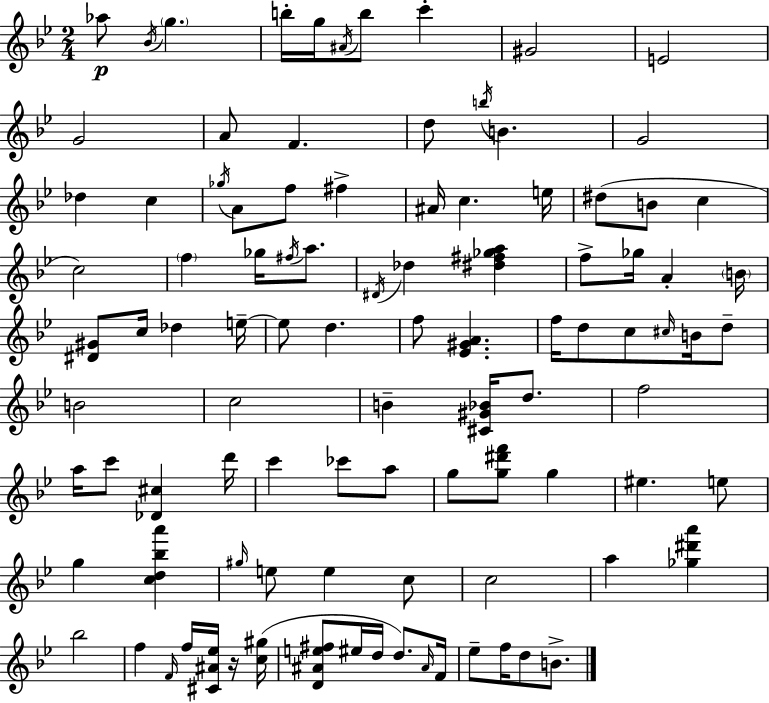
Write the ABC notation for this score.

X:1
T:
M:2/4
L:1/8
K:Bb
!p!_a {/B/2} g3 | .=b/2 g/2 {/^A/2} =b .c'2 | ^G4 | =E4 |
G4 | A F3 | d {/=b/2} =B3 | G4 |
_d2 c2 | {/_g/2} A f !accent!^f2 | ^A/2 c3 =e/2 | (^d =B c2 |
c4) | f2 _g/2 {/^f/2} a3/2 | {/^D/2} _d2 [^d^f_ga]2 | !accent!f _g/2 .A2 =B/2 |
[^D^G] c/2 _d2 !tenuto!=e/2- | =e d3 | f [E^GA]3 | f/2 d c {^c/2} =B/2 !tenuto!d |
=B4 | c4 | !tenuto!=B2 [^C^G_B]/2 d3/2 | f4 |
a/2 c' [_D^c]2 =d'/2 | c'2 _c' a | g [g^d'f'] g2 | ^e3 =e |
g2 [cdba']2 | {^g/2} =e =e2 c | c4 | a2 [_g^d'a']2 |
b4 | f2 {F/2} f/2 [^C^Ae]/2 z/2 ([=c^g]/2 | [D^A=e^f] ^e/2 d/2 d3/2) {^A/2} =F/2 | !tenuto!e f/2 d !accent!=B3/2 |]